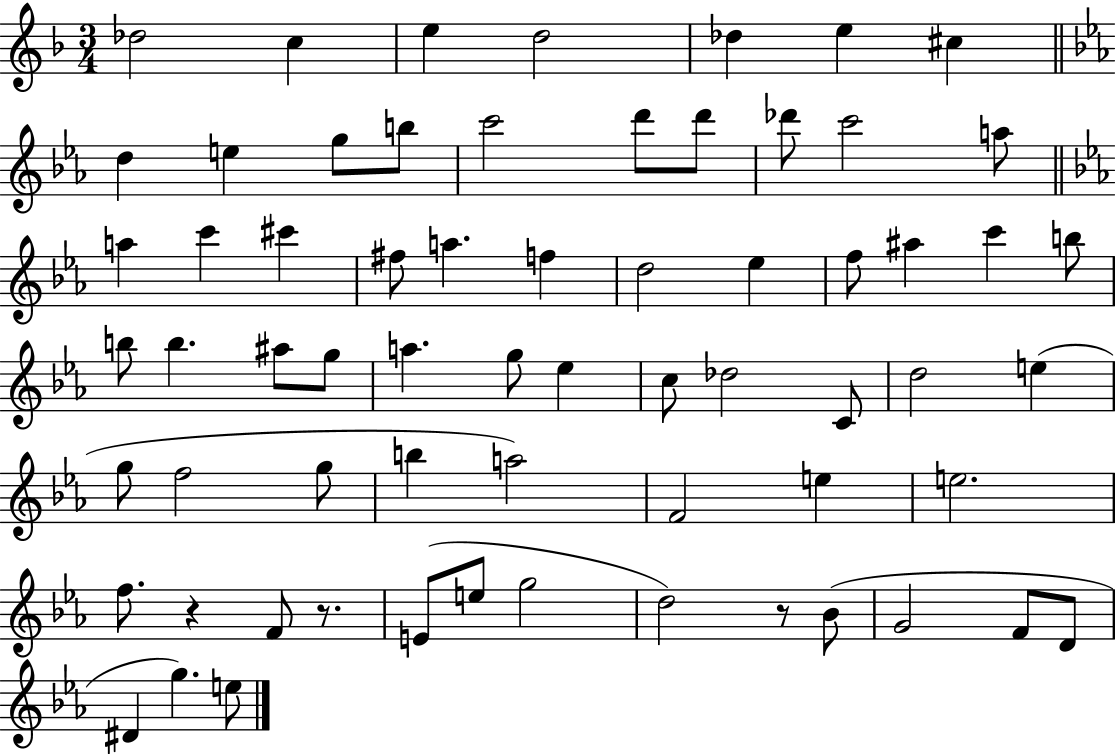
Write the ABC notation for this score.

X:1
T:
M:3/4
L:1/8
K:F
_d4 c2 | e2 d4 | _d2 e2 ^c2 ||
K:Cm
d2 =e2 g =b | c'4 d' d' | _d' c'4 =a ||
K:Cm
=a2 c'2 ^c'2 | ^f =a3 =f2 | d4 e2 | f ^a2 c'2 =b |
=b =b3 ^a g | =a3 g e2 | c _d4 C | d4 (=e2 |
g f4 g | =b2 =a4) | F4 =e2 | =e6 |
f3/2 z2 F z3/2 | (=E =e g4 | d4) z (B | G4 F D |
^D2 g3) =e |]